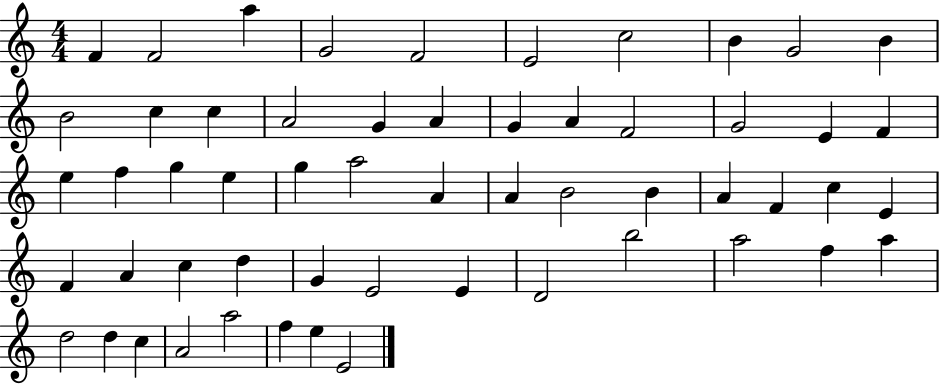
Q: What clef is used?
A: treble